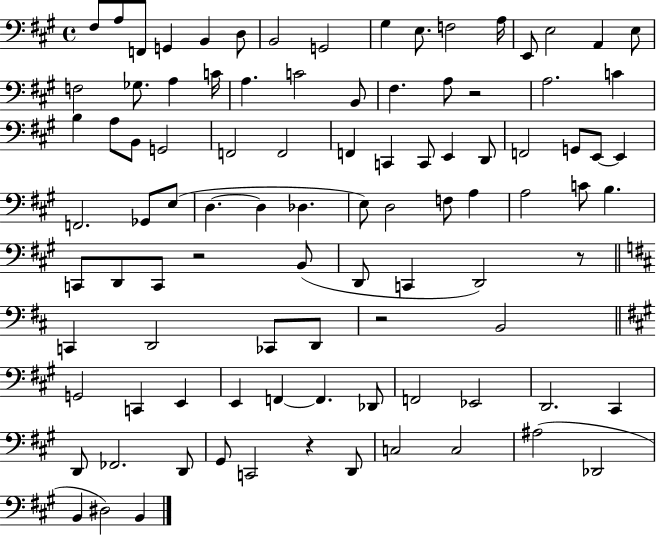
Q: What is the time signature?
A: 4/4